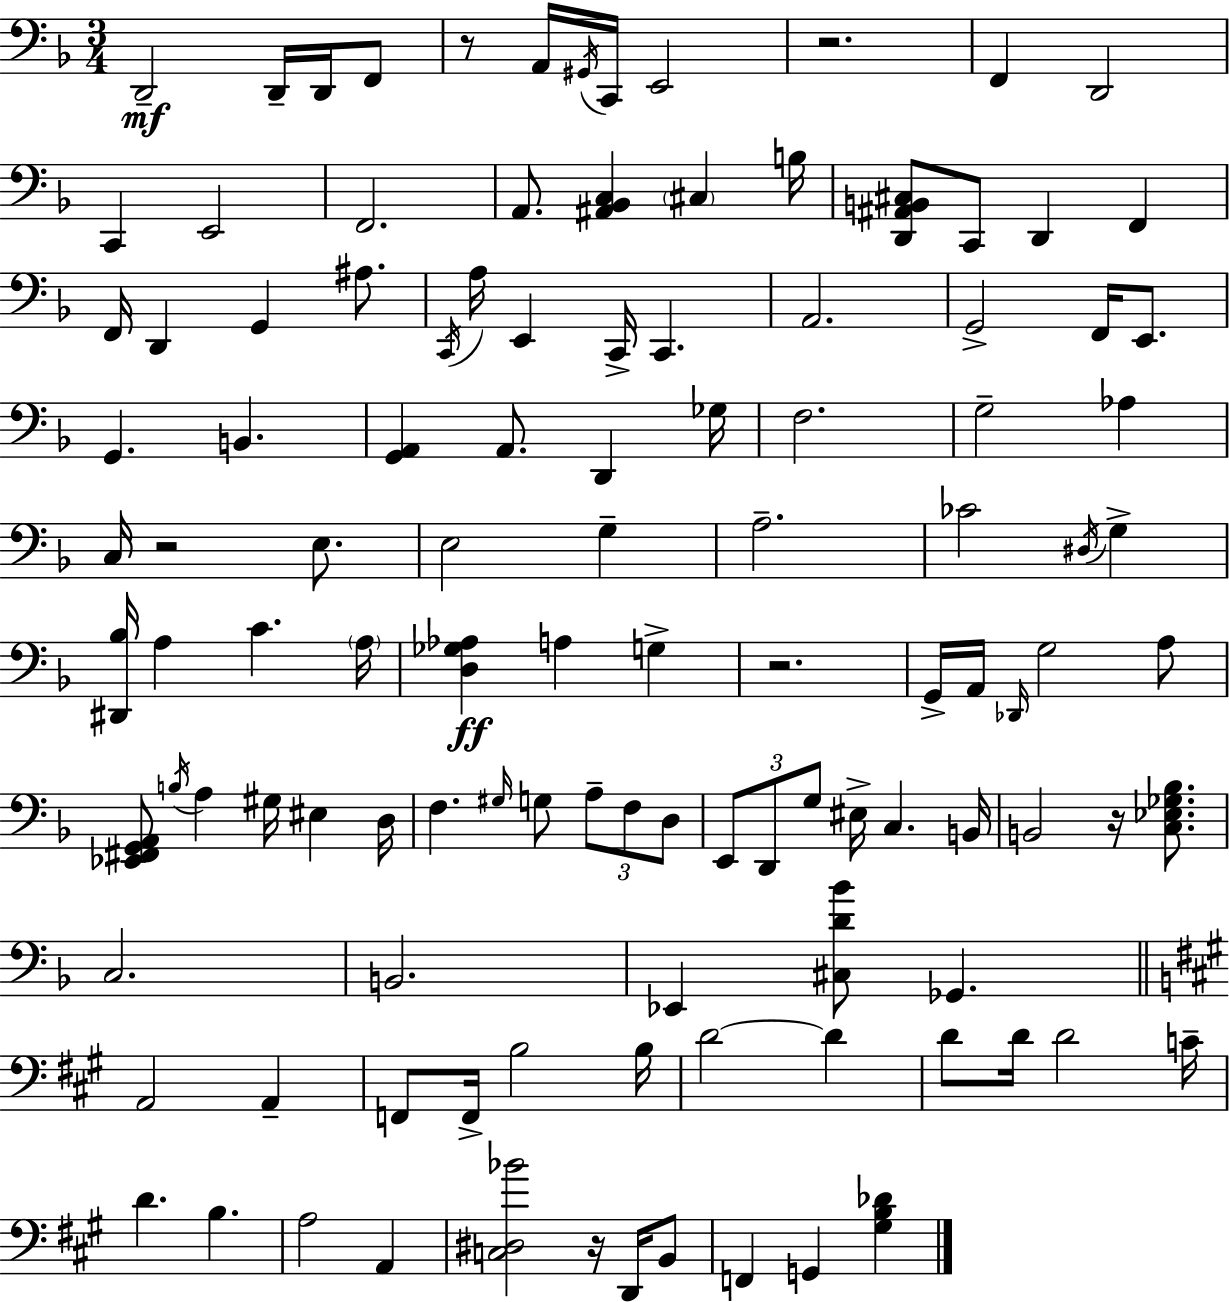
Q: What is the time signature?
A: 3/4